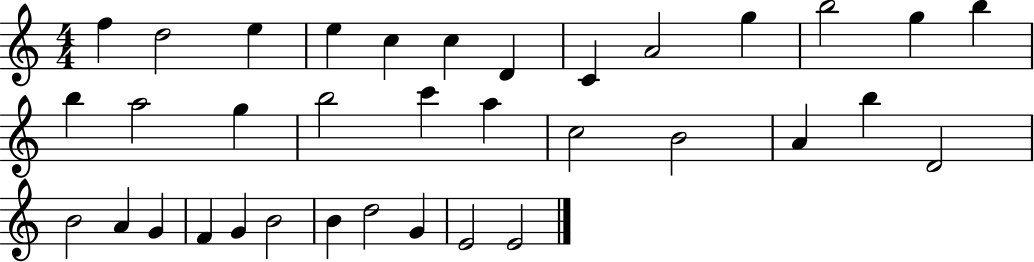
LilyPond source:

{
  \clef treble
  \numericTimeSignature
  \time 4/4
  \key c \major
  f''4 d''2 e''4 | e''4 c''4 c''4 d'4 | c'4 a'2 g''4 | b''2 g''4 b''4 | \break b''4 a''2 g''4 | b''2 c'''4 a''4 | c''2 b'2 | a'4 b''4 d'2 | \break b'2 a'4 g'4 | f'4 g'4 b'2 | b'4 d''2 g'4 | e'2 e'2 | \break \bar "|."
}